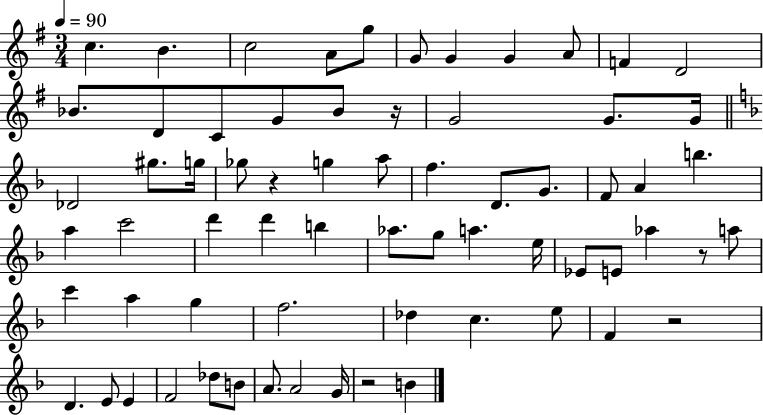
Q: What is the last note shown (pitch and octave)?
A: B4